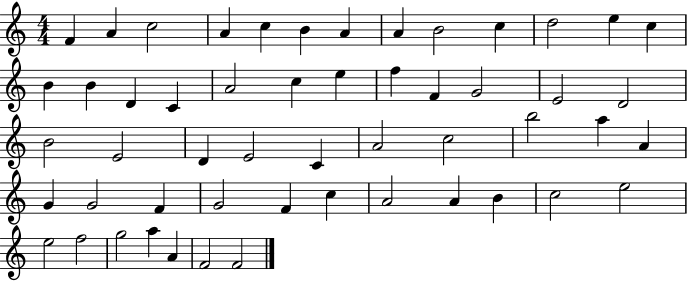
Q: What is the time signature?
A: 4/4